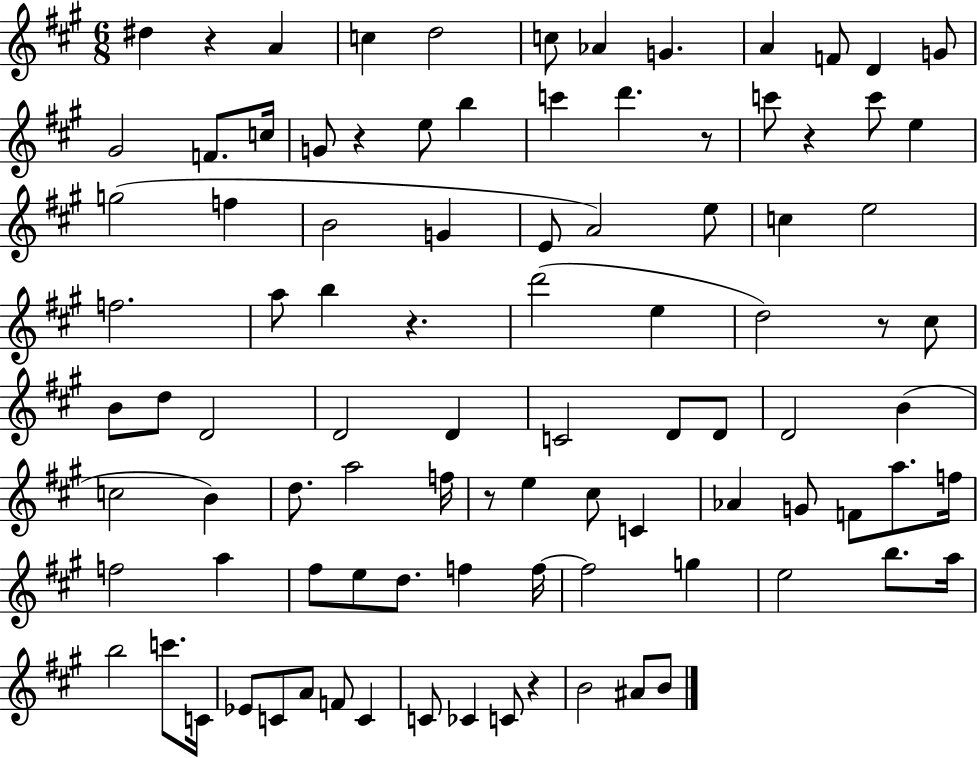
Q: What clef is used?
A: treble